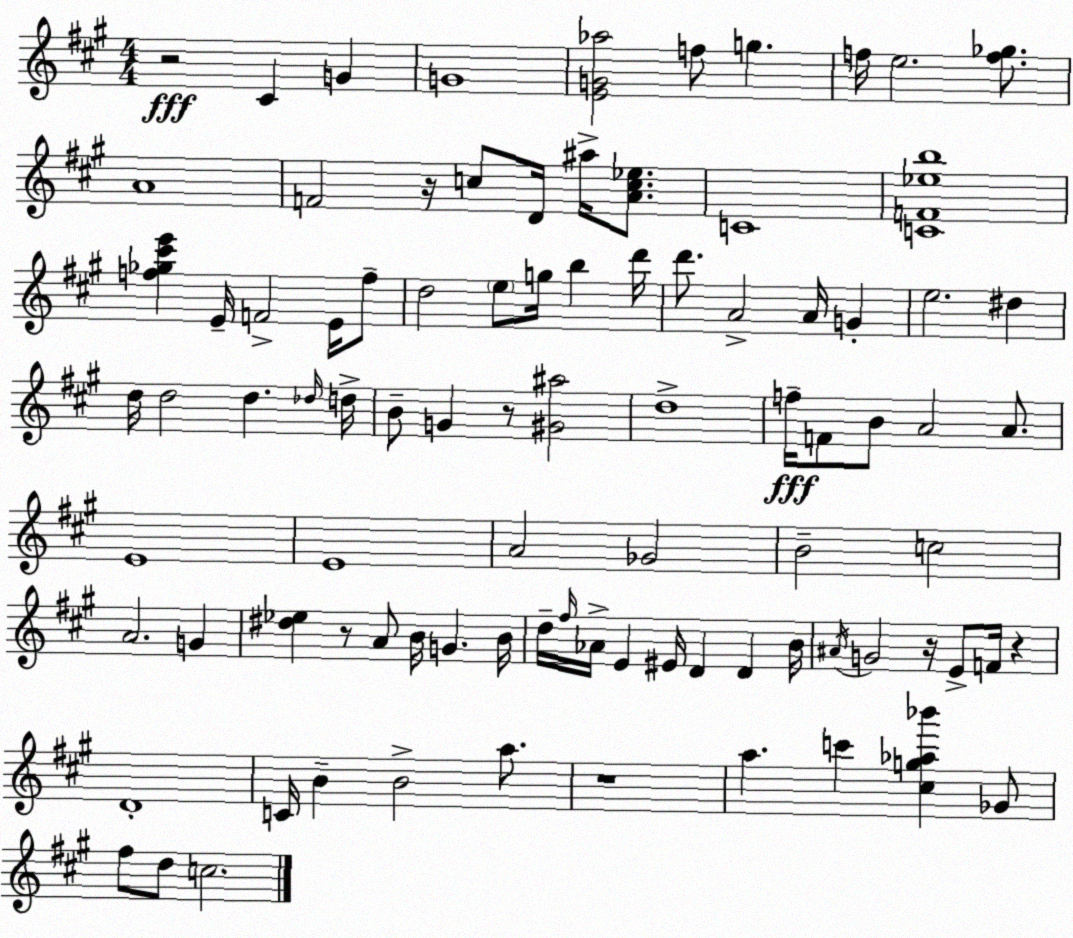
X:1
T:
M:4/4
L:1/8
K:A
!fff!z4 C2 =G2 | =G8 | [E=G_a]4 =f =g3 | =f/2 e6 [=f_g]3/2 |
A8 | =F4 z/2 =c D/2 !accent!^a/2 [=A=c_e]3/2 | =C8 | [=C=F_eb]8 |
[=f_gc'e']2 !tenuto!E/2 !accent!=F4 E/2 !tenuto!=f | d4 e =g/2 b2 d'/2 | d'3/2 !accent!A4 A/2 .=G2 | e6 ^d2 |
d/2 d4 d3 {_d/2} !accent!=d/2 | !tenuto!B =G2 z [^G^a]4 | !accent!d8 | !fff!!tenuto!=f/2 =F B A4 A3/2 |
E8 | E8 | A4 _G4 | !tenuto!B4 =c4 |
A6 =G2 | [^d_e]2 z A B/2 =G3 B/2 | !tenuto!d/2 {f/2} !accent!_A/2 E2 ^E/2 D2 D2 B/2 | {/^A/2} =G4 z/2 !accent!E =F/2 z2 |
.D8 | =C/2 !tenuto!B2 !accent!B4 a3/2 | z8 | a3 =c'2 [^c=g_a_b']2 _G |
f d =c6 |]